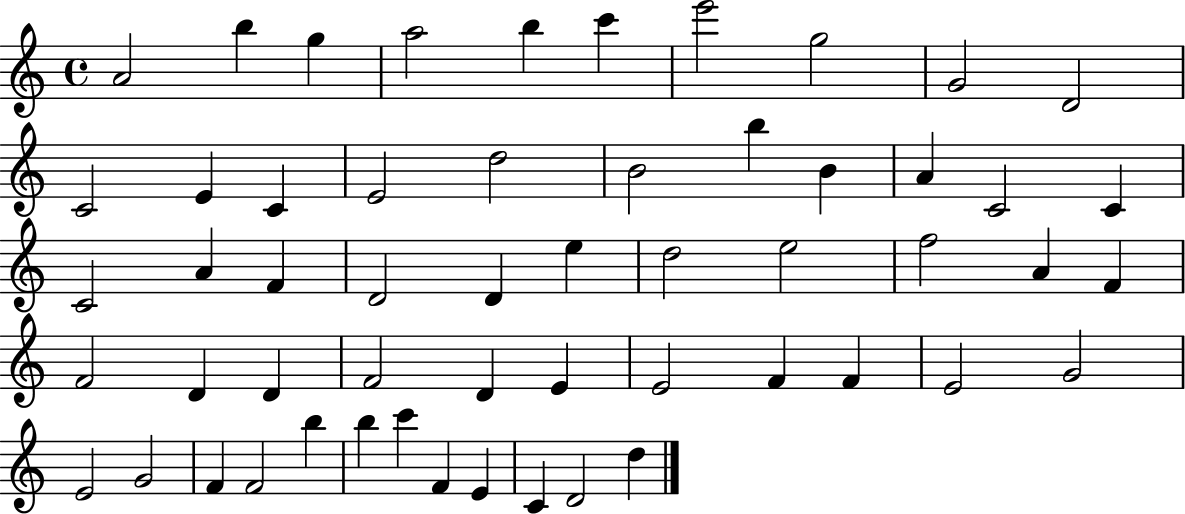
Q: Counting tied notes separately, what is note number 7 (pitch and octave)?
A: E6